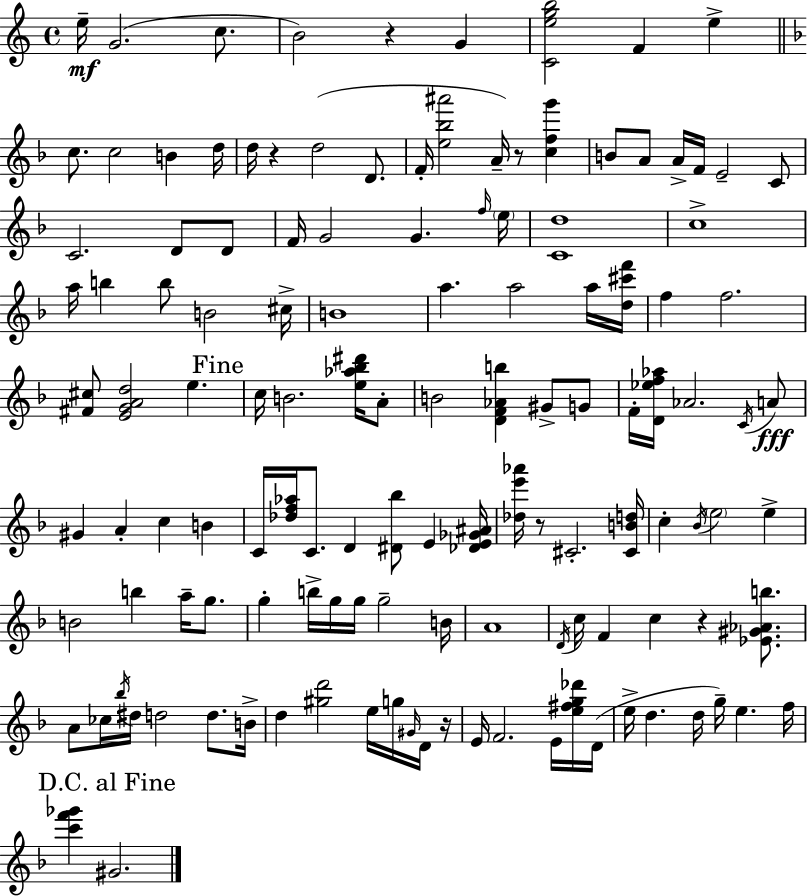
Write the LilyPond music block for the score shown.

{
  \clef treble
  \time 4/4
  \defaultTimeSignature
  \key a \minor
  e''16--\mf g'2.( c''8. | b'2) r4 g'4 | <c' e'' g'' b''>2 f'4 e''4-> | \bar "||" \break \key f \major c''8. c''2 b'4 d''16 | d''16 r4 d''2( d'8. | f'16-. <e'' bes'' ais'''>2 a'16--) r8 <c'' f'' g'''>4 | b'8 a'8 a'16-> f'16 e'2-- c'8 | \break c'2. d'8 d'8 | f'16 g'2 g'4. \grace { f''16 } \parenthesize e''16 | <c' d''>1 | c''1-> | \break a''16 b''4 b''8 b'2 cis''16-> | b'1 | a''4. a''2 a''16 <d'' cis''' f'''>16 | f''4 f''2. | \break <fis' cis''>8 <e' g' a' d''>2 e''4. | \once \override Score.RehearsalMark.break-visibility = #begin-of-line-invisible \once \override Score.RehearsalMark.self-alignment-X = #RIGHT \mark "Fine" c''16 b'2. <e'' aes'' bes'' dis'''>16 a'8-. | b'2 <d' f' aes' b''>4 gis'8-> g'8 | f'16-. <d' ees'' f'' aes''>16 aes'2. \acciaccatura { c'16 }\fff a'8 | \break gis'4 a'4-. c''4 b'4 | c'16 <des'' f'' aes''>16 c'8. d'4 <dis' bes''>8 e'4 <des' e' ges' ais'>16 | <des'' e''' aes'''>16 r8 cis'2.-. <cis' b' d''>16 | c''4-. \acciaccatura { bes'16 } \parenthesize e''2 e''4-> | \break b'2 b''4 a''16-- g''8. | g''4-. b''16-> g''16 g''16 g''2-- b'16 | a'1 | \acciaccatura { d'16 } c''16 f'4 c''4 r4 <ees' gis' aes' b''>8. | \break a'8 ces''16 \acciaccatura { bes''16 } dis''16 d''2 d''8. b'16-> | d''4 <gis'' d'''>2 e''16 g''16 \grace { gis'16 } d'16 r16 | e'16 f'2. e'16 <e'' fis'' g'' des'''>16 d'16( | e''16-> d''4. d''16 g''16--) e''4. f''16 | \break <c''' f''' ges'''>4 gis'2. | \once \override Score.RehearsalMark.break-visibility = #begin-of-line-invisible \once \override Score.RehearsalMark.self-alignment-X = #RIGHT \mark "D.C. al Fine" \bar "|."
}